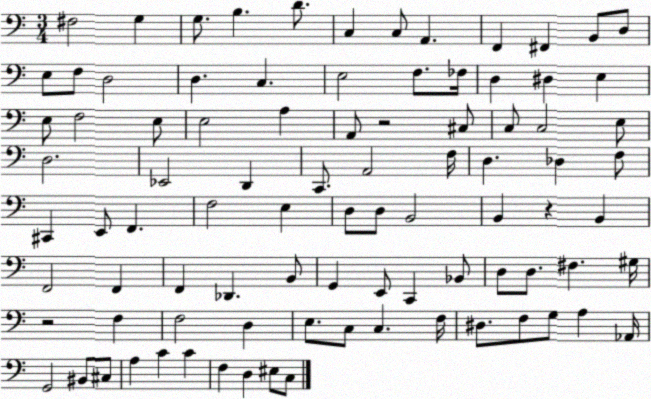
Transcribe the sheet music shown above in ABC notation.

X:1
T:
M:3/4
L:1/8
K:C clef=bass
^F,4 G,2 | G,3/2 B,3 D3/2 | C,2 C, A,,3 | F,,2 ^F,,2 B,, D, |
E, F, D,4 | D,3 C,3 | E,4 F,3/2 _F,/2 | D,2 ^D,2 E,2 |
E, F,4 E, | E,4 A,2 | A,, z4 ^C, | C, C,4 E, |
D,6 | _E,,4 D,,2 | C,,3/2 A,,4 F,/2 | D,3 _D,2 F, |
^C,,2 E,, F,,3 | F,4 E,2 | D, D, B,,4 | B,,2 z2 B,,2 |
F,,4 F,,2 | F,,2 _D,,3 B,, | G,,2 E,, C,,2 _B,, | D, D,3/2 ^F,3 ^G,/2 |
z4 F,2 | F,4 D,2 | E,3/2 C, C,3 F,/2 | ^D,3/2 F, G, A,2 _A,,/2 |
G,,4 ^B,, ^C, | A,2 C2 C2 | F,2 D,2 ^E, C, |]